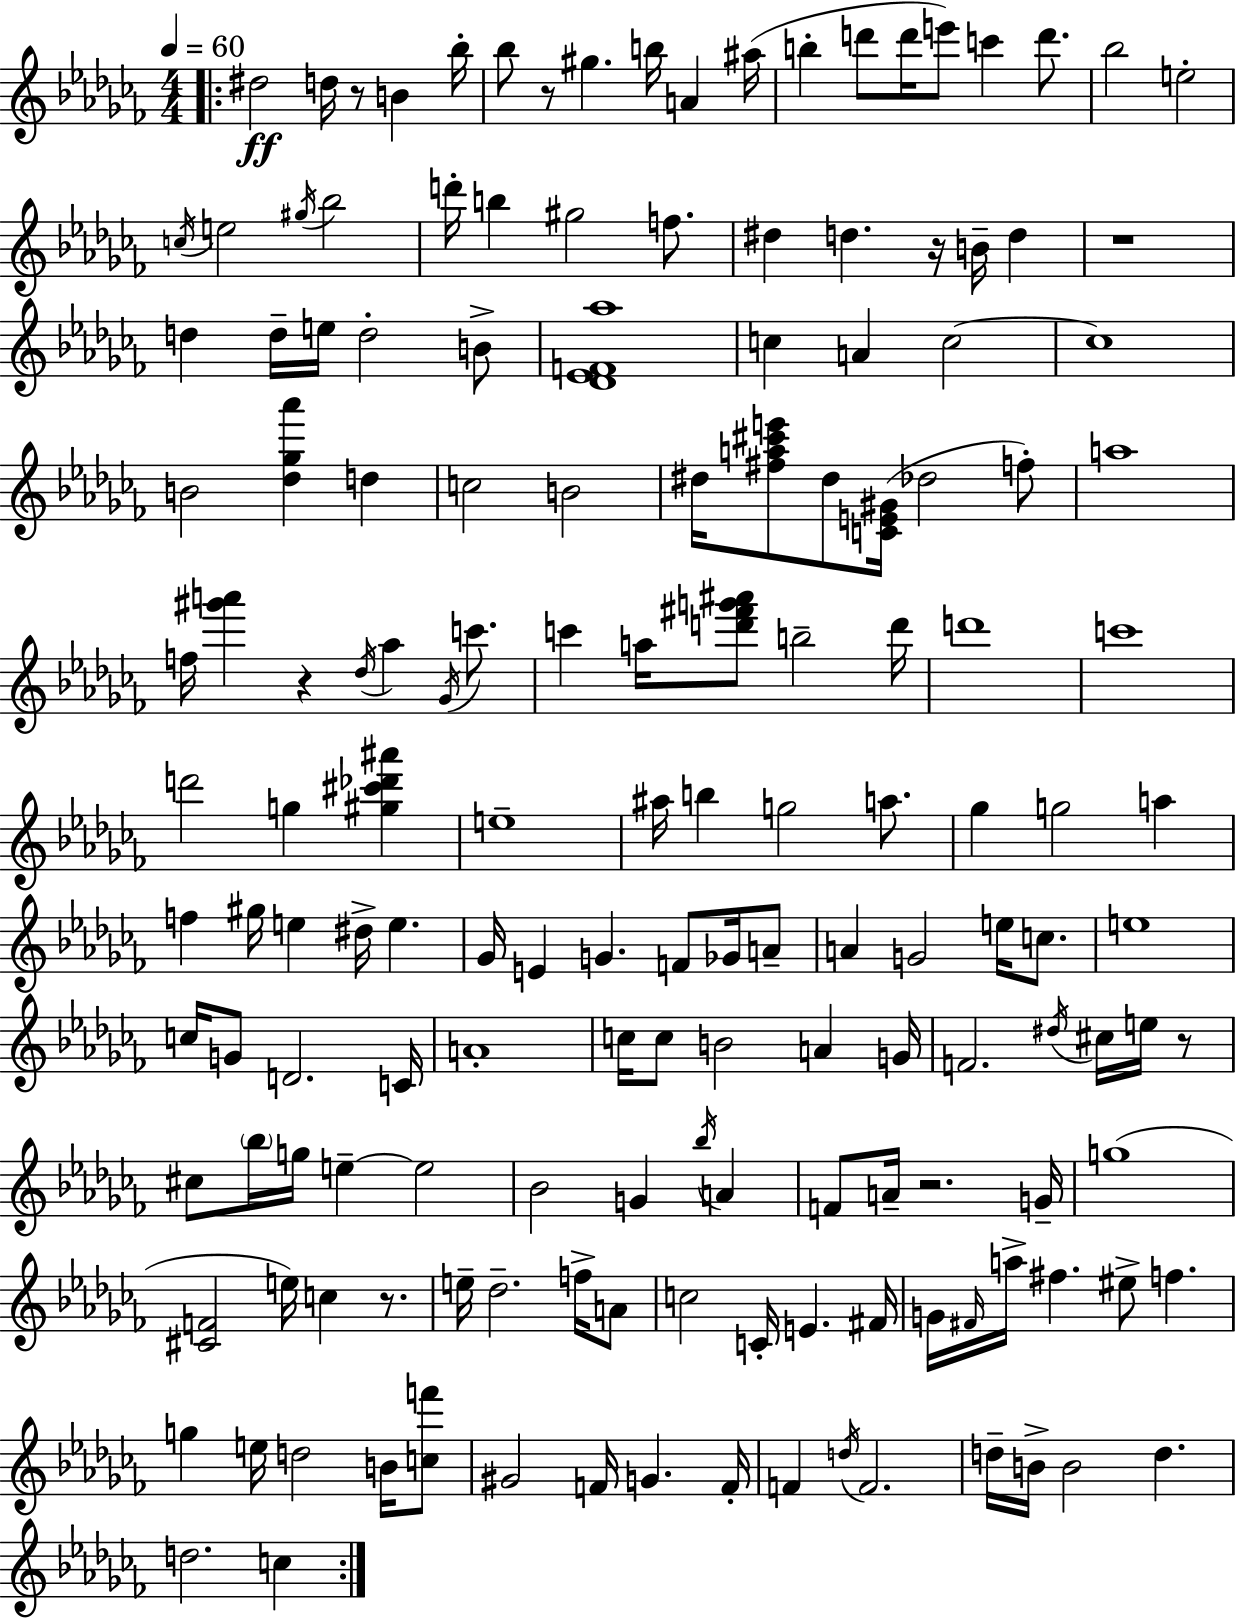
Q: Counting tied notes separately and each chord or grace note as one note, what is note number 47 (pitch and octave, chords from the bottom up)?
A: D#5